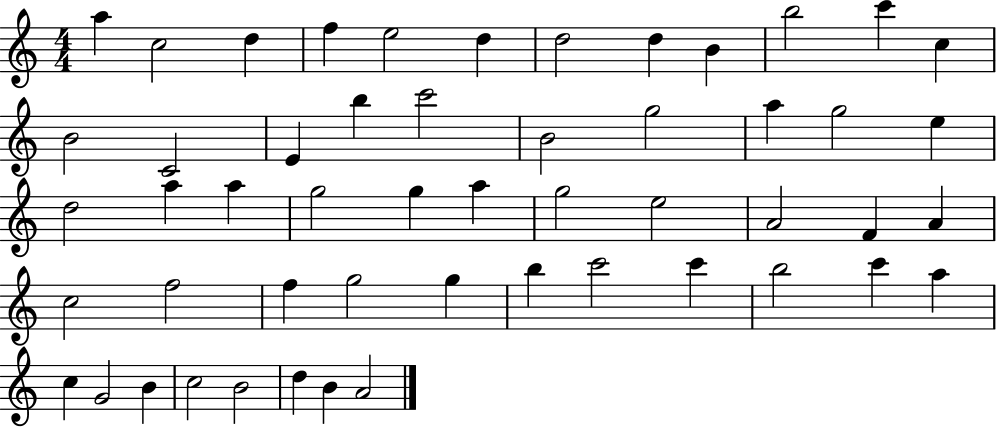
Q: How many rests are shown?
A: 0